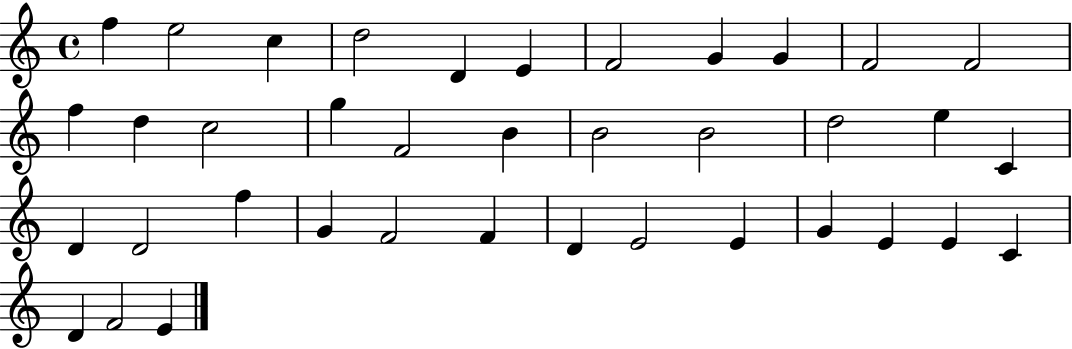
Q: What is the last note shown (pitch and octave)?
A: E4